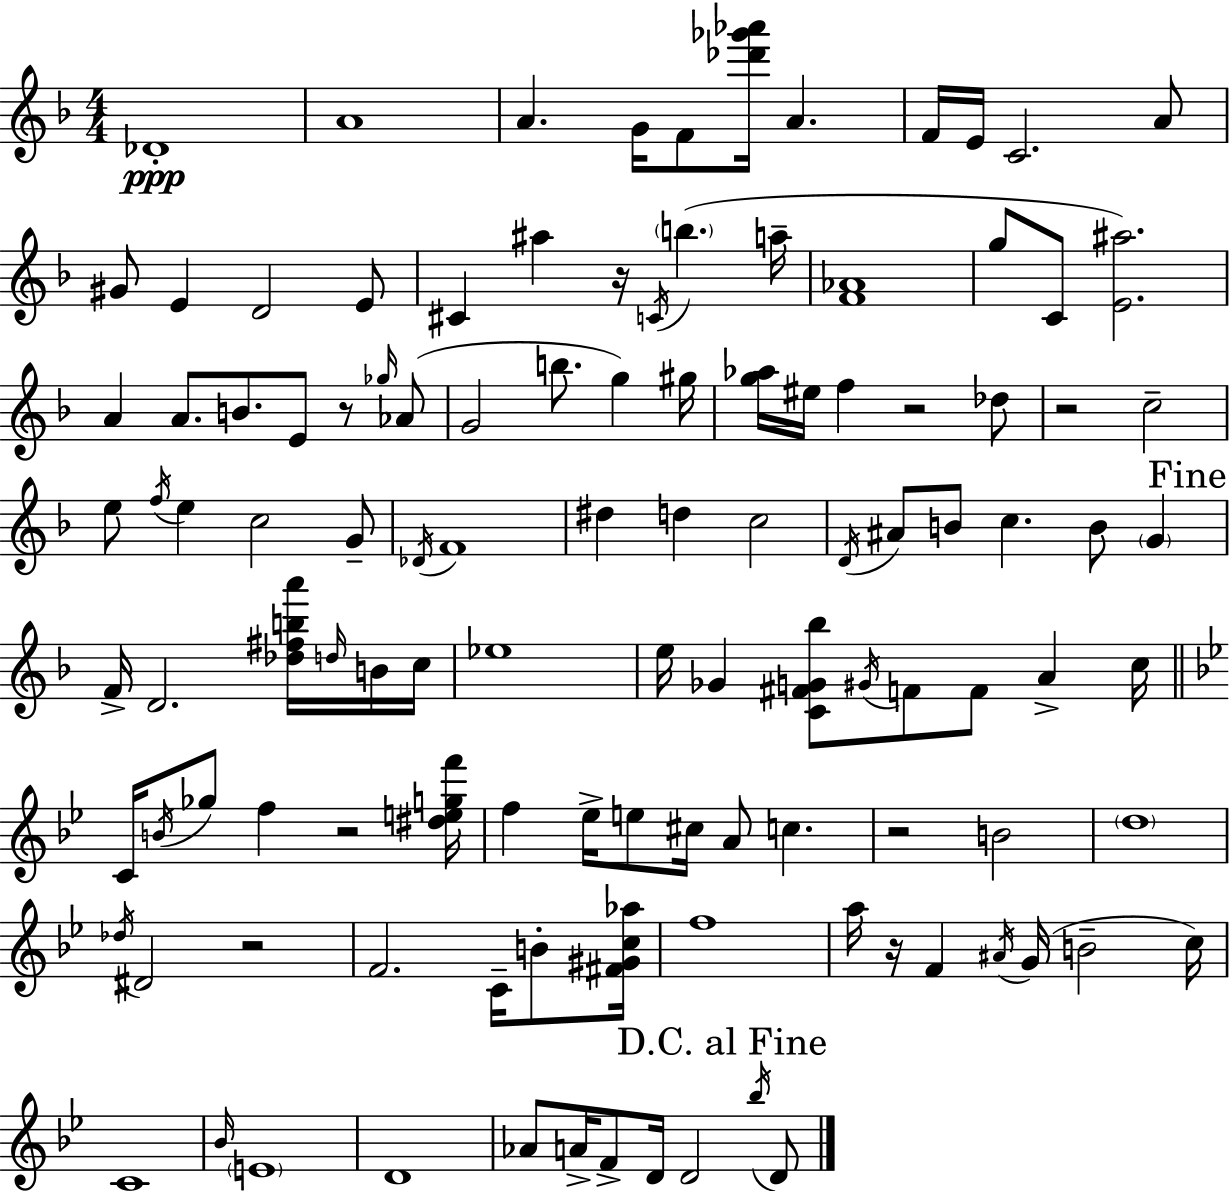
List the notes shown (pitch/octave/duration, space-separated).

Db4/w A4/w A4/q. G4/s F4/e [Db6,Gb6,Ab6]/s A4/q. F4/s E4/s C4/h. A4/e G#4/e E4/q D4/h E4/e C#4/q A#5/q R/s {C4/s} B5/q. A5/s [F4,Ab4]/w G5/e C4/e [E4,A#5]/h. A4/q A4/e. B4/e. E4/e R/e {Gb5/s} Ab4/e G4/h B5/e. G5/q G#5/s [G5,Ab5]/s E#5/s F5/q R/h Db5/e R/h C5/h E5/e {F5/s} E5/q C5/h G4/e {Db4/s} F4/w D#5/q D5/q C5/h {D4/s} A#4/e B4/e C5/q. B4/e G4/q F4/s D4/h. [Db5,F#5,B5,A6]/s {D5/s} B4/s C5/s Eb5/w E5/s Gb4/q [C4,F#4,G4,Bb5]/e {G#4/s} F4/e F4/e A4/q C5/s C4/s {B4/s} Gb5/e F5/q R/h [D#5,E5,G5,F6]/s F5/q Eb5/s E5/e C#5/s A4/e C5/q. R/h B4/h D5/w {Db5/s} D#4/h R/h F4/h. C4/s B4/e [F#4,G#4,C5,Ab5]/s F5/w A5/s R/s F4/q {A#4/s} G4/s B4/h C5/s C4/w {Bb4/s} E4/w D4/w Ab4/e A4/s F4/e D4/s D4/h {Bb5/s} D4/e